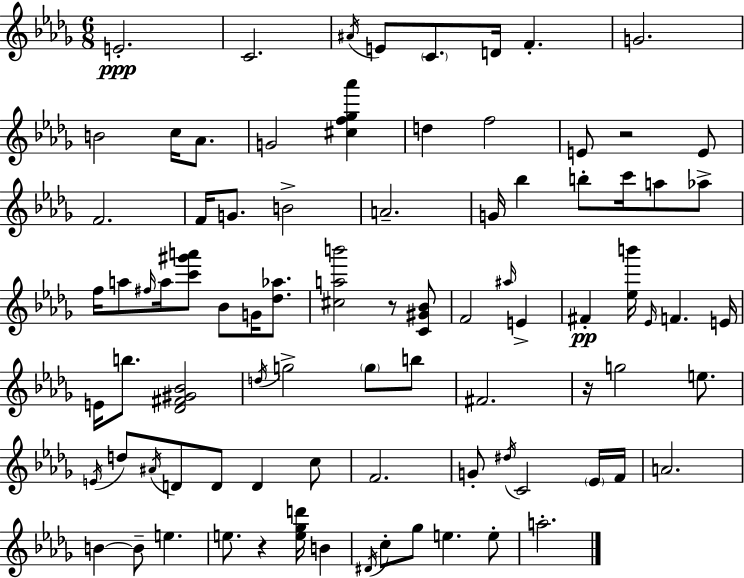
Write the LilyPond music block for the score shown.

{
  \clef treble
  \numericTimeSignature
  \time 6/8
  \key bes \minor
  e'2.-.\ppp | c'2. | \acciaccatura { ais'16 } e'8 \parenthesize c'8. d'16 f'4.-. | g'2. | \break b'2 c''16 aes'8. | g'2 <cis'' f'' ges'' aes'''>4 | d''4 f''2 | e'8 r2 e'8 | \break f'2. | f'16 g'8. b'2-> | a'2.-- | g'16 bes''4 b''8-. c'''16 a''8 aes''8-> | \break f''16 a''8 \grace { fis''16 } a''16 <c''' gis''' a'''>8 bes'8 g'16 <des'' aes''>8. | <cis'' a'' b'''>2 r8 <c' gis' bes'>8 | f'2 \grace { ais''16 } e'4-> | fis'4-.\pp <ees'' b'''>16 \grace { ees'16 } f'4. e'16 | \break e'16 b''8. <des' fis' gis' bes'>2 | \acciaccatura { d''16 } g''2-> \parenthesize g''8 b''8 | fis'2. | r16 g''2 e''8. | \break \acciaccatura { e'16 } d''8 \acciaccatura { ais'16 } d'8 d'8 d'4 c''8 | f'2. | g'8-. \acciaccatura { dis''16 } c'2 \parenthesize ees'16 f'16 | a'2. | \break b'4~ b'8-- e''4. | e''8. r4 <e'' ges'' d'''>16 b'4 | \acciaccatura { dis'16 } c''8-. ges''8 e''4. e''8-. | a''2.-. | \break \bar "|."
}